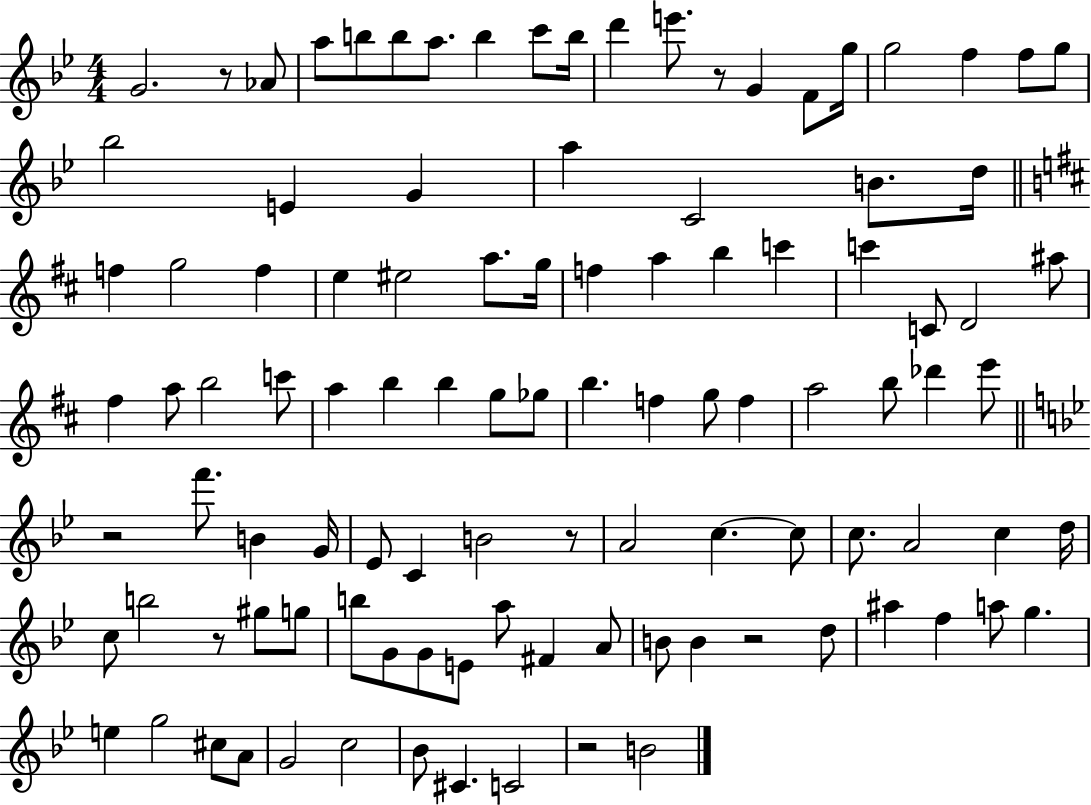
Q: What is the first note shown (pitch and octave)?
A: G4